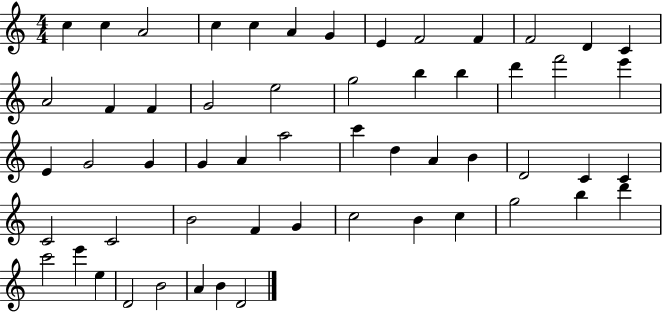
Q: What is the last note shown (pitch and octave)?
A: D4